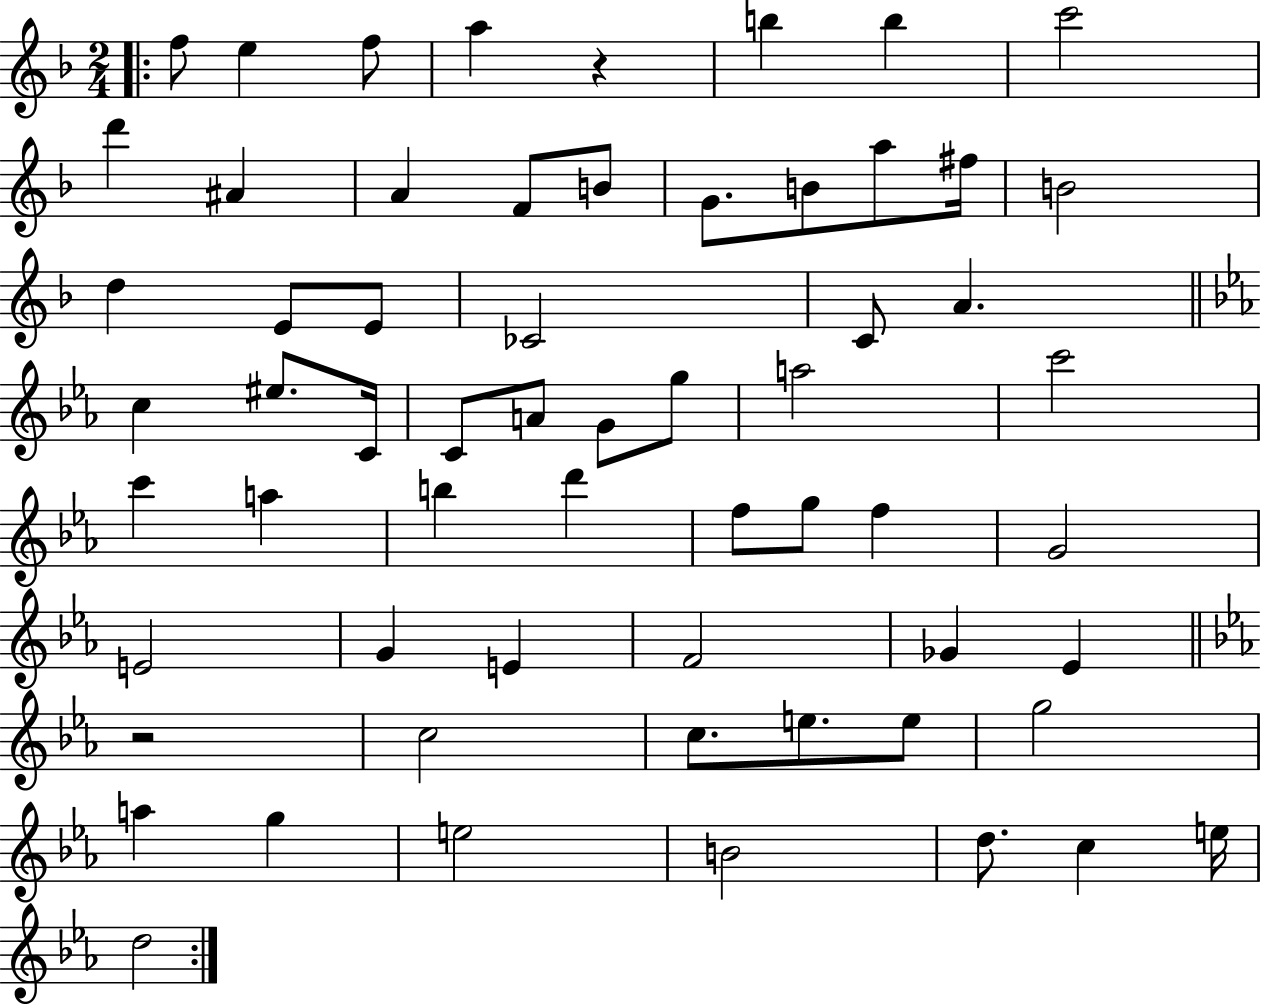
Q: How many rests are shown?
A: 2